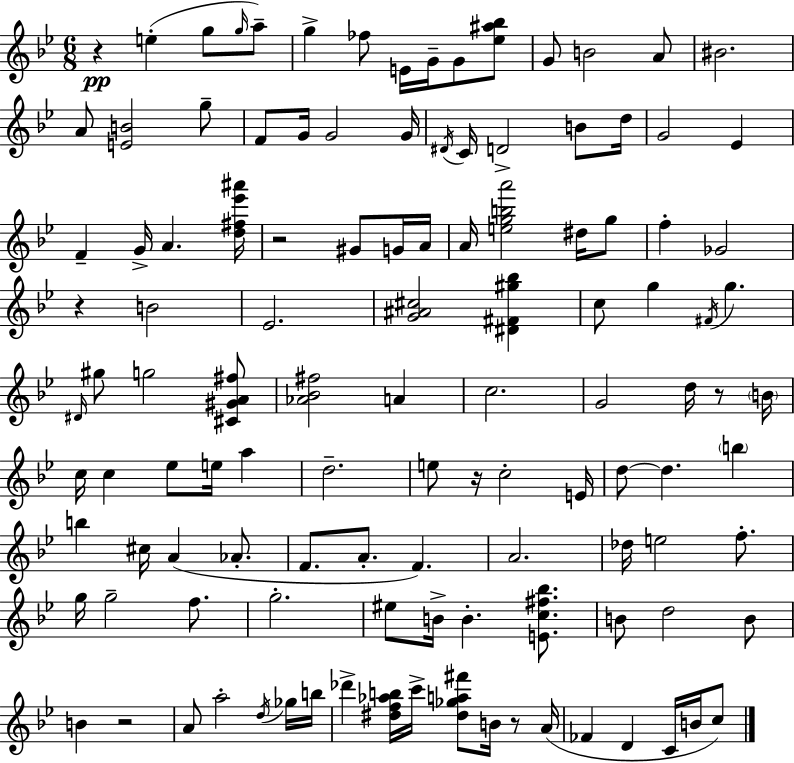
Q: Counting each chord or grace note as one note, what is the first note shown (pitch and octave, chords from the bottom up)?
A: E5